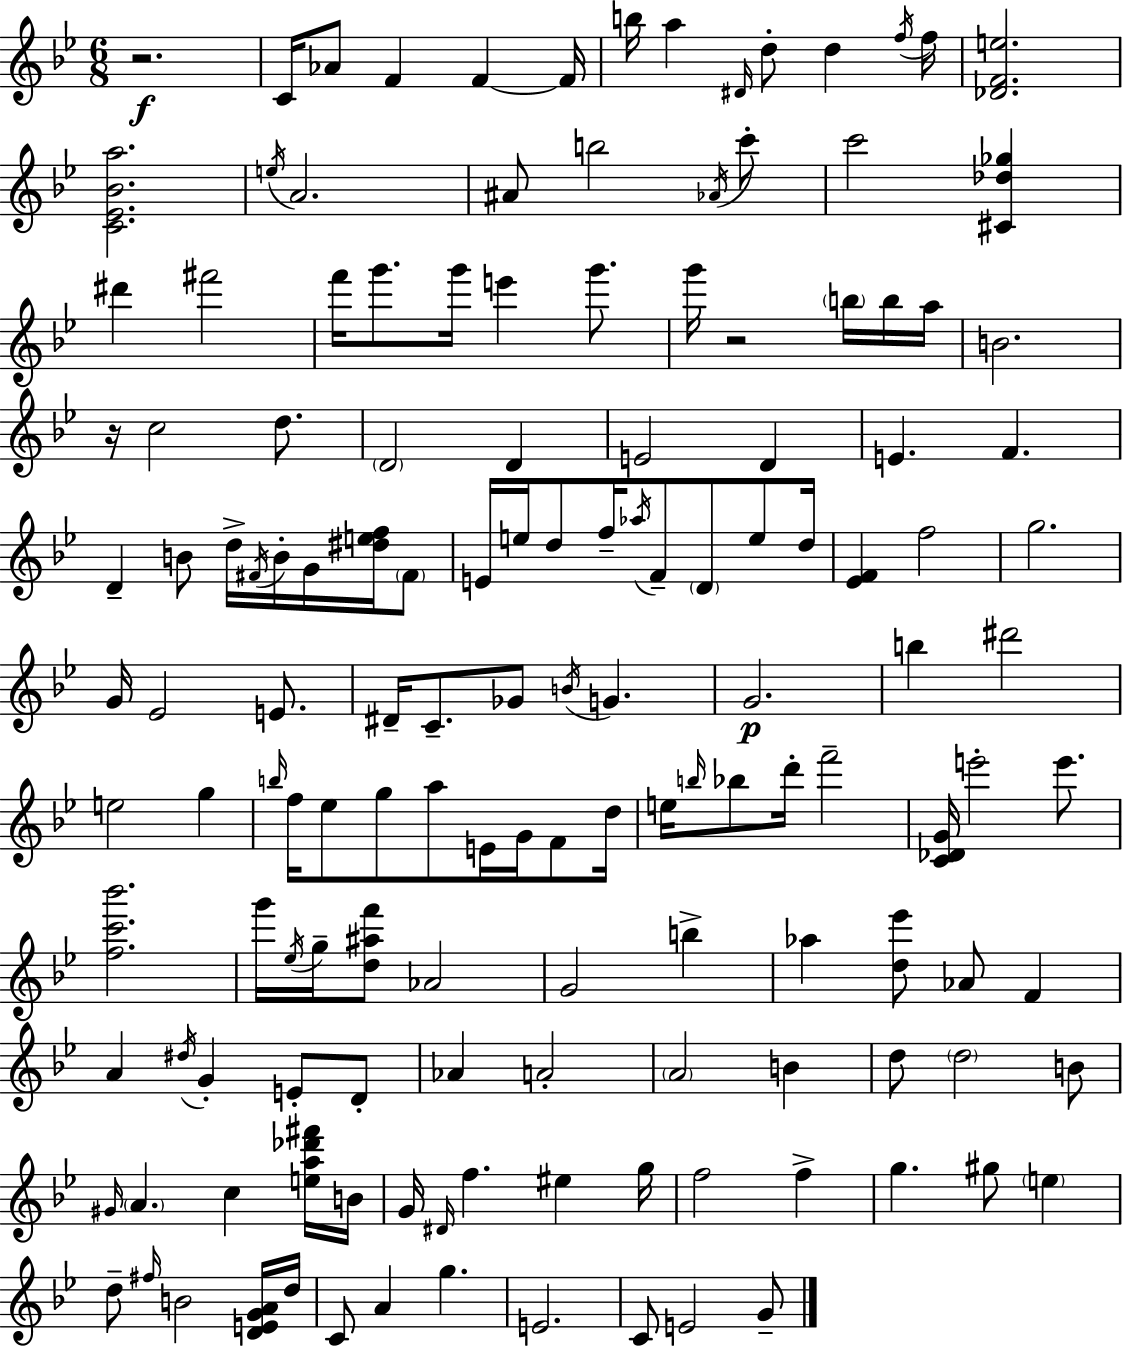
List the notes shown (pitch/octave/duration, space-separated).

R/h. C4/s Ab4/e F4/q F4/q F4/s B5/s A5/q {D#4/s} D5/e D5/q {F5/s} F5/s [Db4,F4,E5]/h. [C4,Eb4,Bb4,A5]/h. {E5/s} A4/h. A#4/e B5/h {Ab4/s} C6/e C6/h [C#4,Db5,Gb5]/q D#6/q F#6/h F6/s G6/e. G6/s E6/q G6/e. G6/s R/h B5/s B5/s A5/s B4/h. R/s C5/h D5/e. D4/h D4/q E4/h D4/q E4/q. F4/q. D4/q B4/e D5/s {F#4/s} B4/s G4/s [D#5,E5,F5]/s F#4/e E4/s E5/s D5/e F5/s {Ab5/s} F4/e D4/e E5/e D5/s [Eb4,F4]/q F5/h G5/h. G4/s Eb4/h E4/e. D#4/s C4/e. Gb4/e {B4/s} G4/q. G4/h. B5/q D#6/h E5/h G5/q {B5/s} F5/s Eb5/e G5/e A5/e E4/s G4/s F4/e D5/s E5/s {B5/s} Bb5/e D6/s F6/h [C4,Db4,G4]/s E6/h E6/e. [F5,C6,Bb6]/h. G6/s {Eb5/s} G5/s [D5,A#5,F6]/e Ab4/h G4/h B5/q Ab5/q [D5,Eb6]/e Ab4/e F4/q A4/q {D#5/s} G4/q E4/e D4/e Ab4/q A4/h A4/h B4/q D5/e D5/h B4/e {G#4/s} A4/q. C5/q [E5,A5,Db6,F#6]/s B4/s G4/s {D#4/s} F5/q. E#5/q G5/s F5/h F5/q G5/q. G#5/e E5/q D5/e {F#5/s} B4/h [D4,E4,G4,A4]/s D5/s C4/e A4/q G5/q. E4/h. C4/e E4/h G4/e